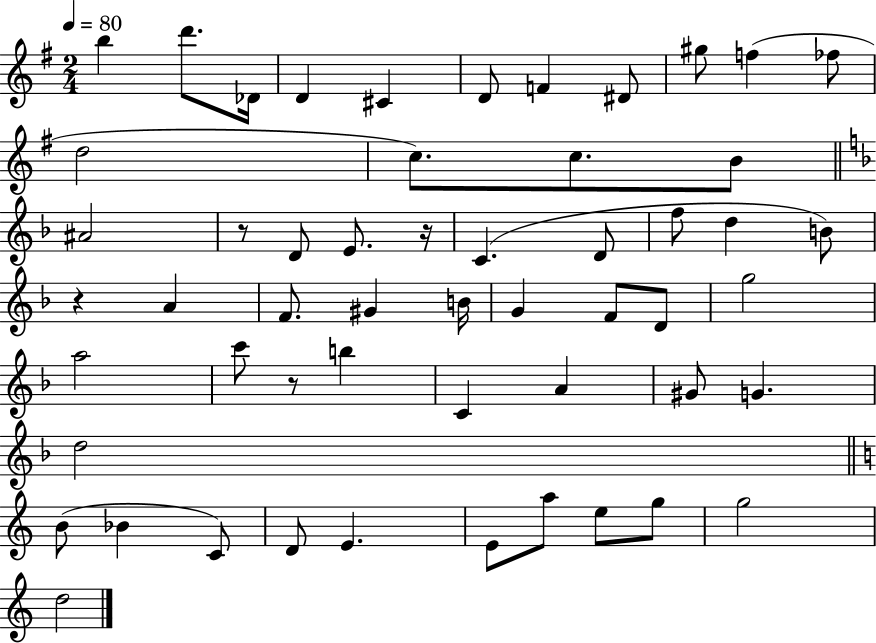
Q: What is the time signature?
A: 2/4